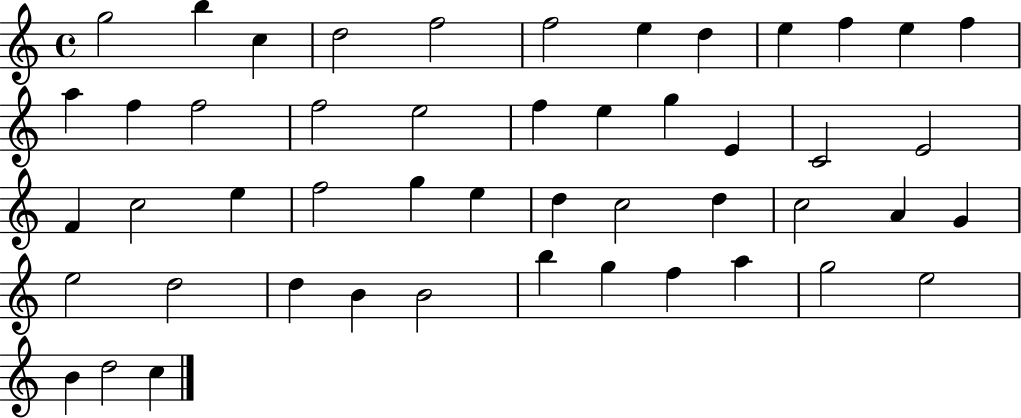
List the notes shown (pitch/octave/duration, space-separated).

G5/h B5/q C5/q D5/h F5/h F5/h E5/q D5/q E5/q F5/q E5/q F5/q A5/q F5/q F5/h F5/h E5/h F5/q E5/q G5/q E4/q C4/h E4/h F4/q C5/h E5/q F5/h G5/q E5/q D5/q C5/h D5/q C5/h A4/q G4/q E5/h D5/h D5/q B4/q B4/h B5/q G5/q F5/q A5/q G5/h E5/h B4/q D5/h C5/q